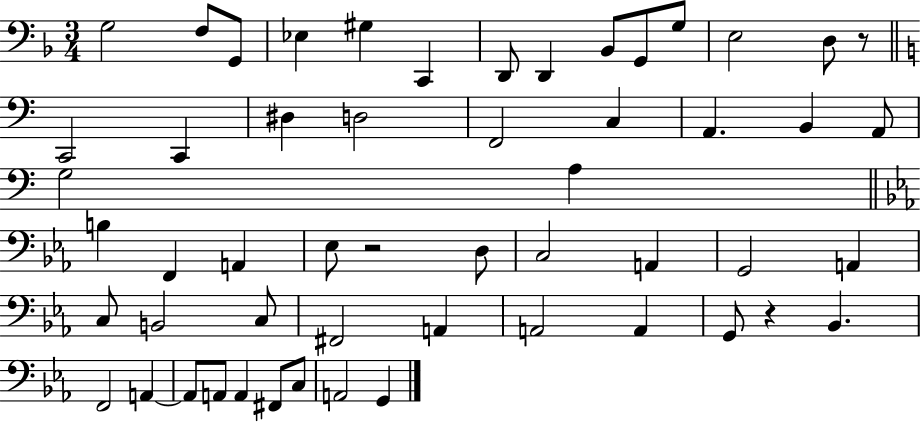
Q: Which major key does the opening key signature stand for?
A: F major